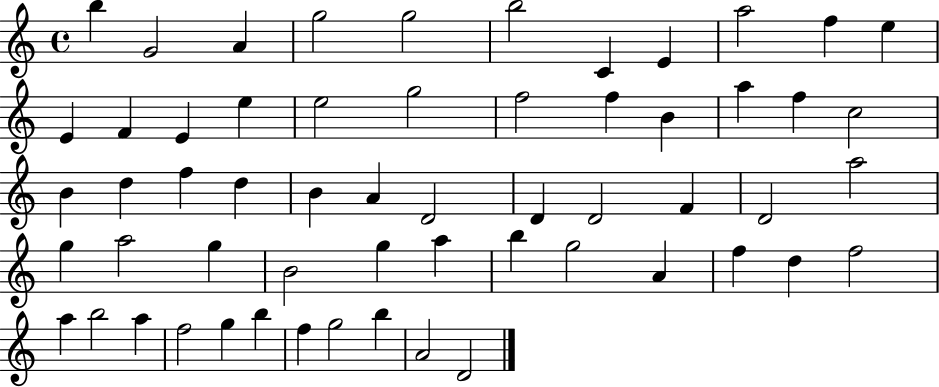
X:1
T:
M:C
L:1/8
K:C
b2 G4 A2 | g4 g4 | b4 C2 E2 | a4 f2 e2 |
E2 F2 E2 e2 | e4 g4 | f4 f2 B2 | a2 f2 c4 |
B2 d2 f2 d2 | B2 A2 D4 | D2 D4 F2 | D4 a4 |
g2 a4 g2 | B4 g2 a2 | b2 g4 A2 | f2 d2 f4 |
a2 b4 a2 | f4 g2 b2 | f2 g4 b2 | A4 D4 |]